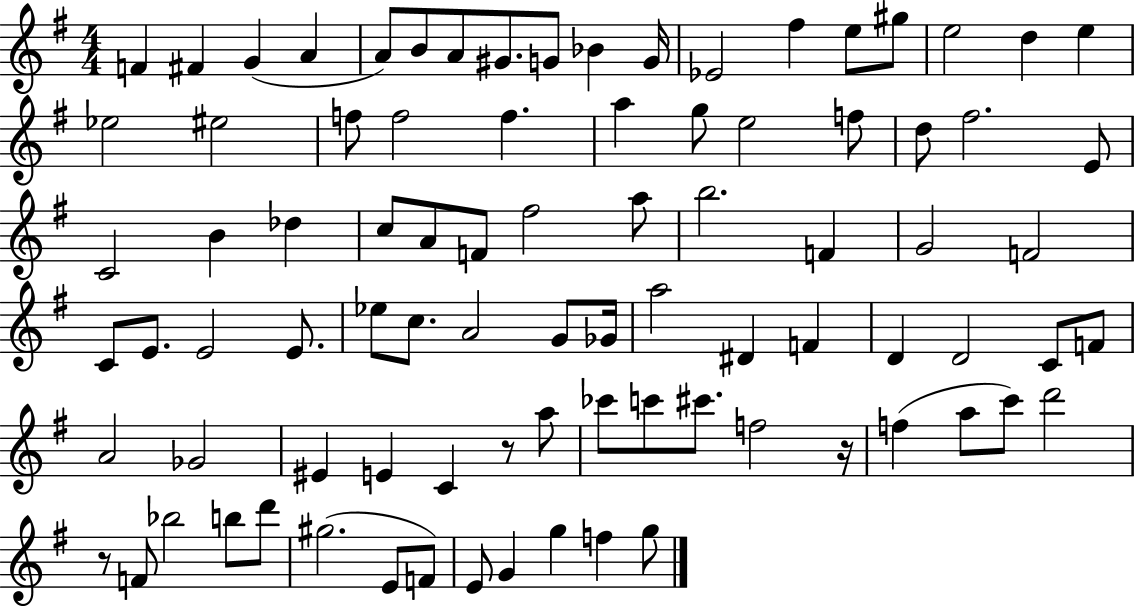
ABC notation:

X:1
T:
M:4/4
L:1/8
K:G
=F2 ^F2 (G2 A2 | A) B A ^G3/2 =G _B2 =G/2 | _E4 f2 =e ^g | e4 d2 e2 |
_e4 ^e4 | =f =f4 =f3 | a2 g e4 =f | d f6 E |
C4 B2 _d2 | c A =F ^f4 a | b6 =F2 | G4 =F4 |
C E3/2 E4 E3/2 | _e c3/2 A4 G _G/2 | a4 ^D2 =F2 | D2 D4 C =F |
A4 _G4 | ^E2 =E2 C2 z a | _c' =c' ^c'3/2 =f4 z/2 | (=f2 a c') d'4 |
z =F _b4 =b d' | (^g6 E =F) | E G2 g2 =f2 g |]